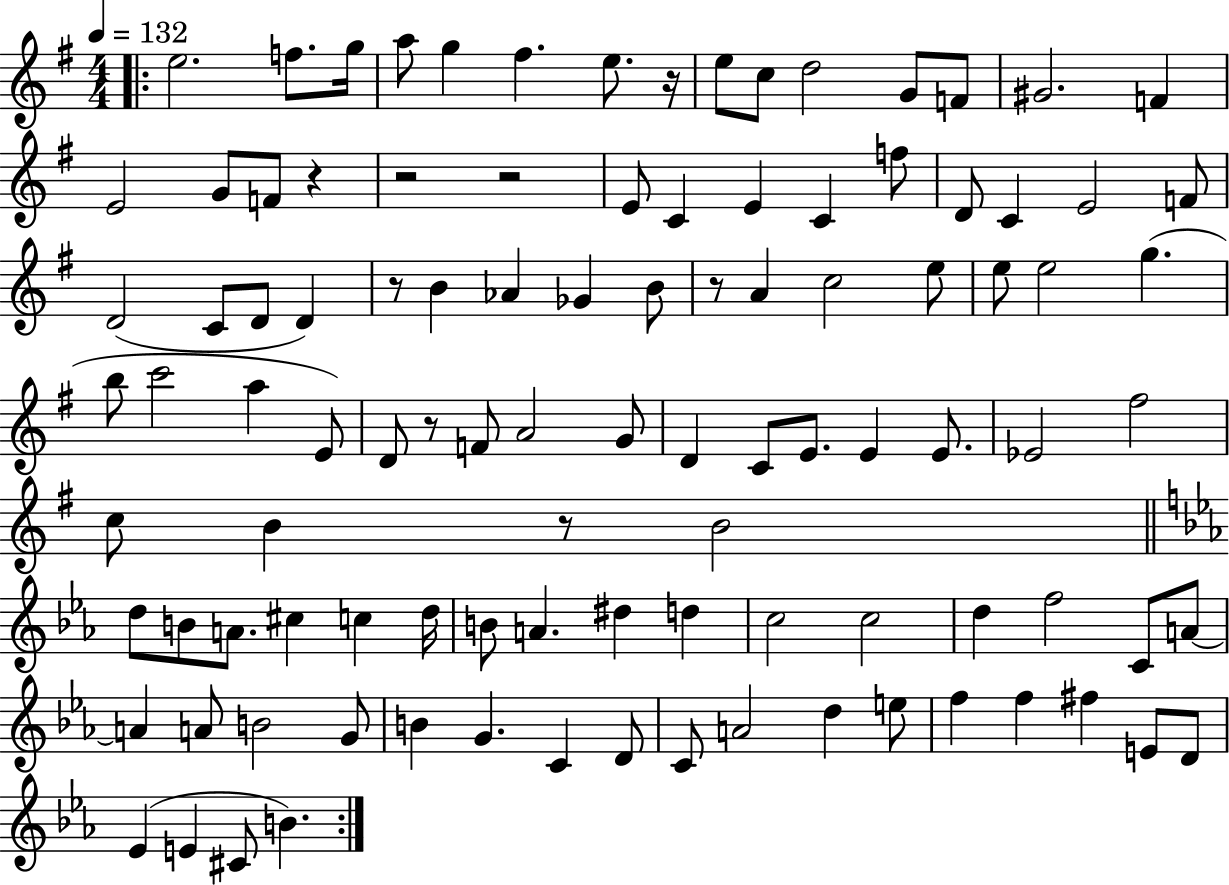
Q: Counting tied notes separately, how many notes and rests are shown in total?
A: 103